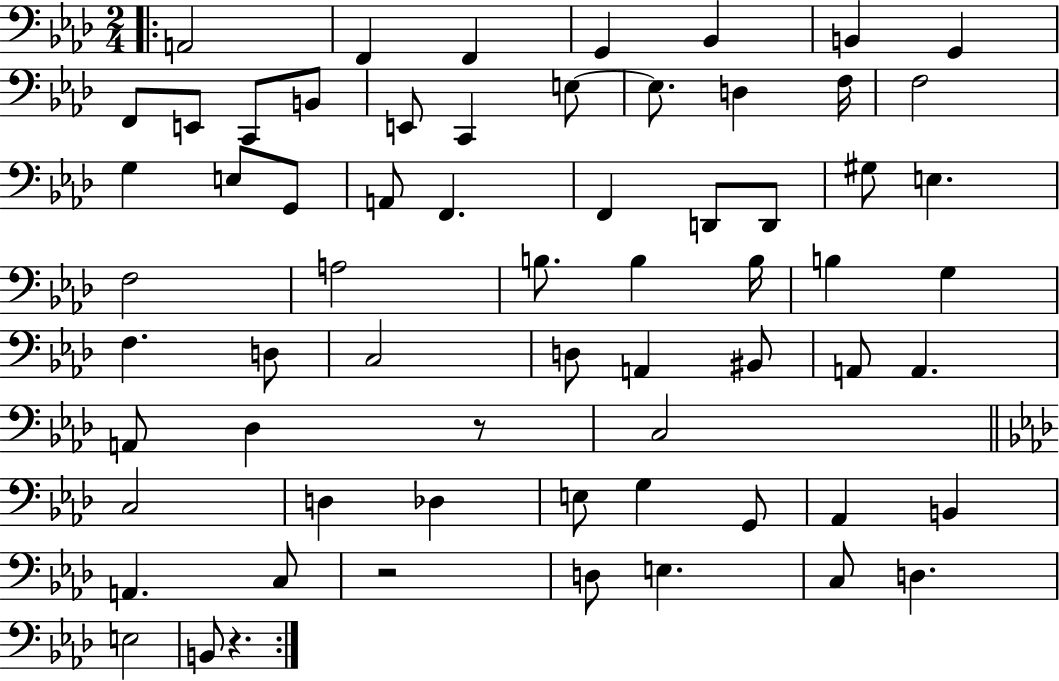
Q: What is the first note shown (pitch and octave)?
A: A2